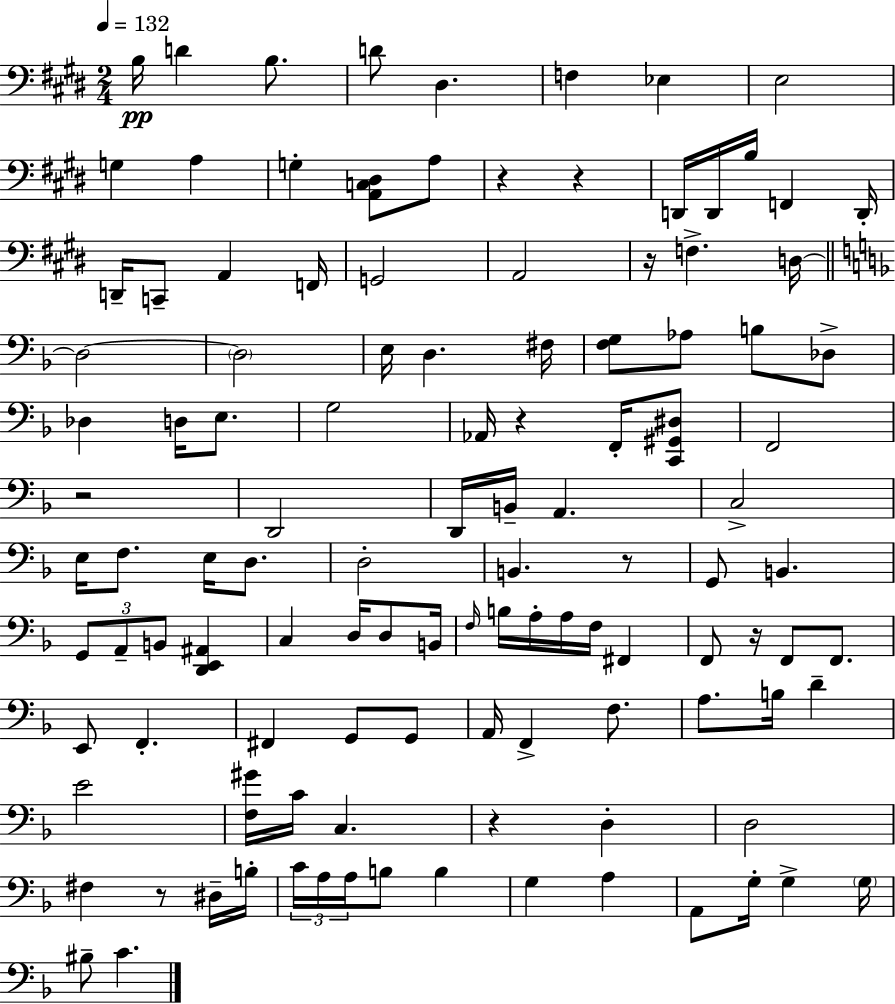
{
  \clef bass
  \numericTimeSignature
  \time 2/4
  \key e \major
  \tempo 4 = 132
  b16\pp d'4 b8. | d'8 dis4. | f4 ees4 | e2 | \break g4 a4 | g4-. <a, c dis>8 a8 | r4 r4 | d,16 d,16 b16 f,4 d,16-. | \break d,16-- c,8-- a,4 f,16 | g,2 | a,2 | r16 f4.-> d16~ | \break \bar "||" \break \key f \major d2~ | \parenthesize d2 | e16 d4. fis16 | <f g>8 aes8 b8 des8-> | \break des4 d16 e8. | g2 | aes,16 r4 f,16-. <c, gis, dis>8 | f,2 | \break r2 | d,2 | d,16 b,16-- a,4. | c2-> | \break e16 f8. e16 d8. | d2-. | b,4. r8 | g,8 b,4. | \break \tuplet 3/2 { g,8 a,8-- b,8 } <d, e, ais,>4 | c4 d16 d8 b,16 | \grace { f16 } b16 a16-. a16 f16 fis,4 | f,8 r16 f,8 f,8. | \break e,8 f,4.-. | fis,4 g,8 g,8 | a,16 f,4-> f8. | a8. b16 d'4-- | \break e'2 | <f gis'>16 c'16 c4. | r4 d4-. | d2 | \break fis4 r8 dis16-- b16-. | \tuplet 3/2 { c'16 a16 a16 } b8 b4 | g4 a4 | a,8 g16-. g4-> \parenthesize g16 | \break bis8-- c'4. | \bar "|."
}